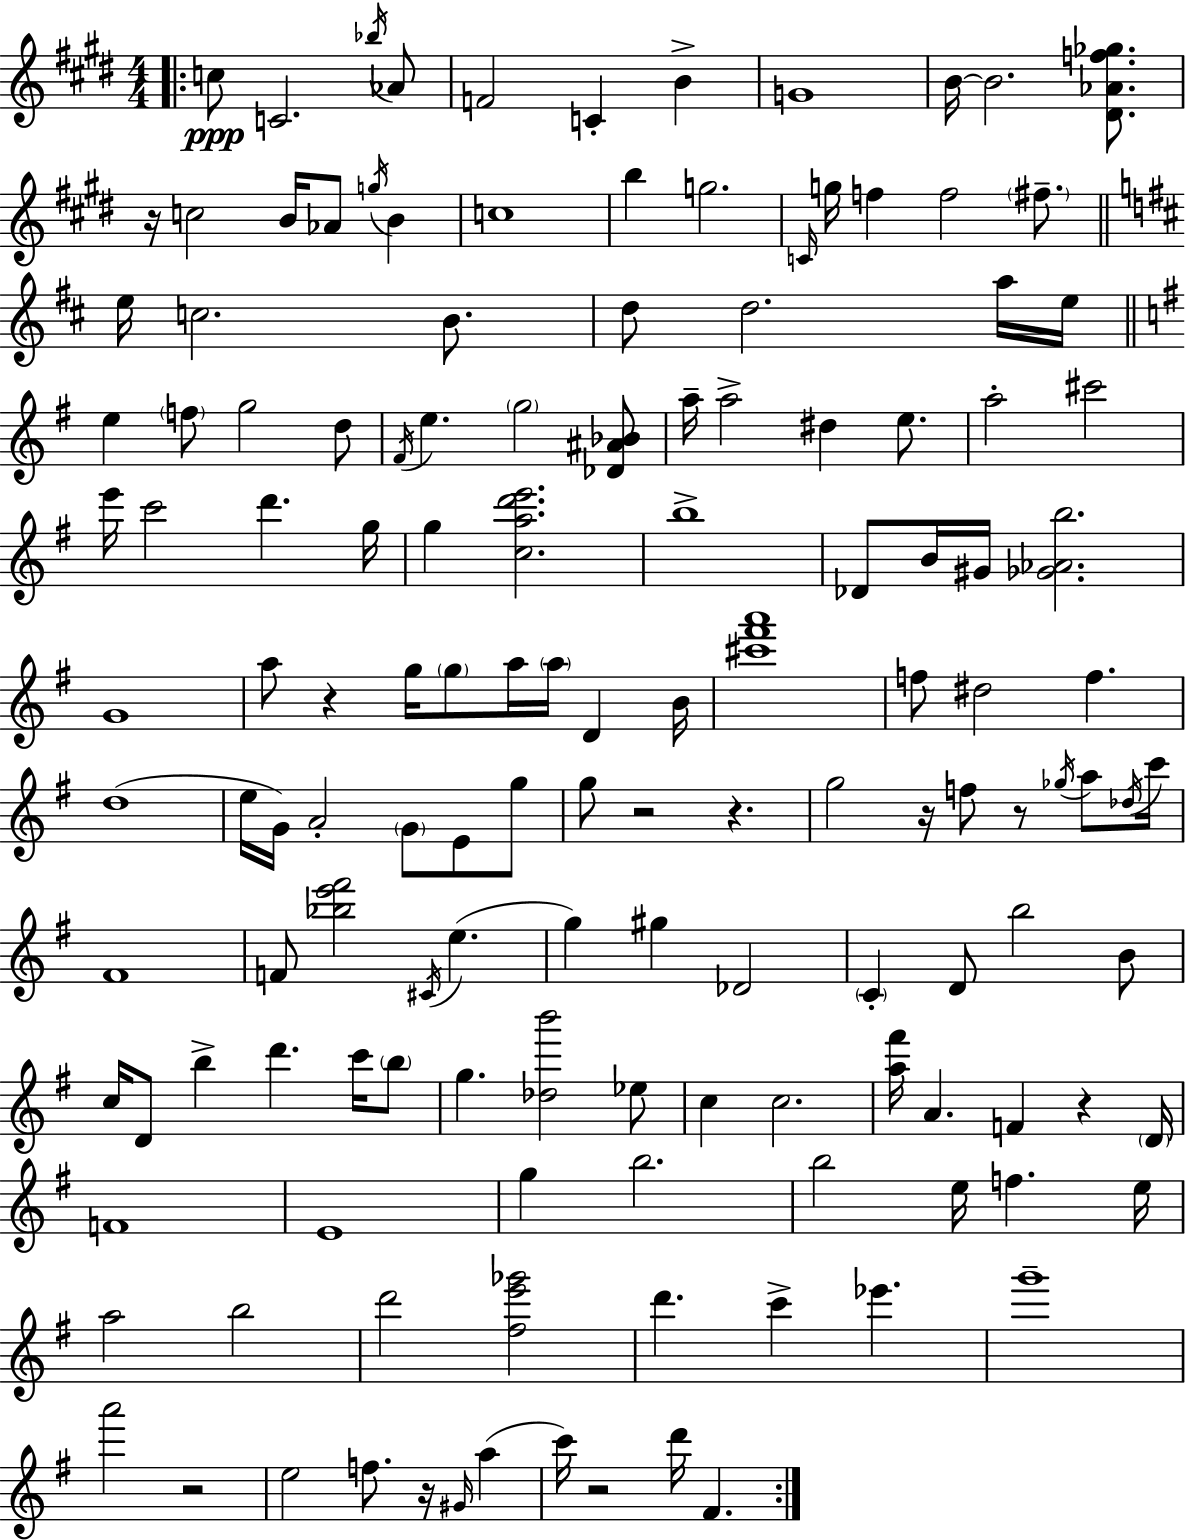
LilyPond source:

{
  \clef treble
  \numericTimeSignature
  \time 4/4
  \key e \major
  \repeat volta 2 { \bar ".|:" c''8\ppp c'2. \acciaccatura { bes''16 } aes'8 | f'2 c'4-. b'4-> | g'1 | b'16~ b'2. <dis' aes' f'' ges''>8. | \break r16 c''2 b'16 aes'8 \acciaccatura { g''16 } b'4 | c''1 | b''4 g''2. | \grace { c'16 } g''16 f''4 f''2 \parenthesize fis''8.-- | \break \bar "||" \break \key d \major e''16 c''2. b'8. | d''8 d''2. a''16 e''16 | \bar "||" \break \key e \minor e''4 \parenthesize f''8 g''2 d''8 | \acciaccatura { fis'16 } e''4. \parenthesize g''2 <des' ais' bes'>8 | a''16-- a''2-> dis''4 e''8. | a''2-. cis'''2 | \break e'''16 c'''2 d'''4. g''16 | g''4 <c'' a'' d''' e'''>2. | b''1-> | des'8 b'16 gis'16 <ges' aes' b''>2. | \break g'1 | a''8 r4 g''16 \parenthesize g''8 a''16 \parenthesize a''16 d'4 b'16 | <cis''' fis''' a'''>1 | f''8 dis''2 f''4. | \break d''1( | e''16 g'16) a'2-. \parenthesize g'8 e'8 g''8 | g''8 r2 r4. | g''2 r16 f''8 r8 \acciaccatura { ges''16 } a''8 \acciaccatura { des''16 } c'''16 | \break fis'1 | f'8 <bes'' e''' fis'''>2 \acciaccatura { cis'16 }( e''4. | g''4) gis''4 des'2 | \parenthesize c'4-. d'8 b''2 b'8 | \break c''16 d'8 b''4-> d'''4. c'''16 \parenthesize b''8 | g''4. <des'' b'''>2 ees''8 | c''4 c''2. | <a'' fis'''>16 a'4. f'4 r4 \parenthesize d'16 | \break f'1 | e'1 | g''4 b''2. | b''2 e''16 f''4. e''16 | \break a''2 b''2 | d'''2 <fis'' e''' ges'''>2 | d'''4. c'''4-> ees'''4. | g'''1-- | \break a'''2 r2 | e''2 f''8. r16 \grace { gis'16 }( a''4 | c'''16) r2 d'''16 fis'4. | }
}